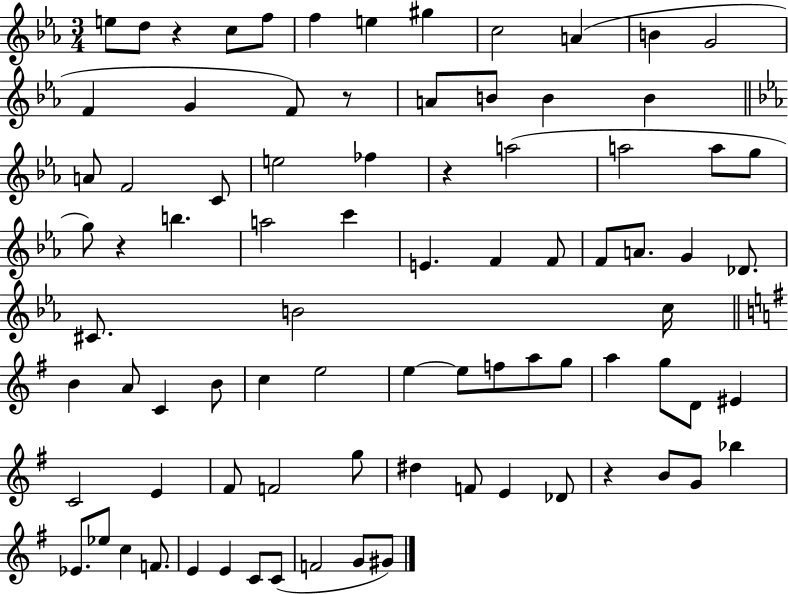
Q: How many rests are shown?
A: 5